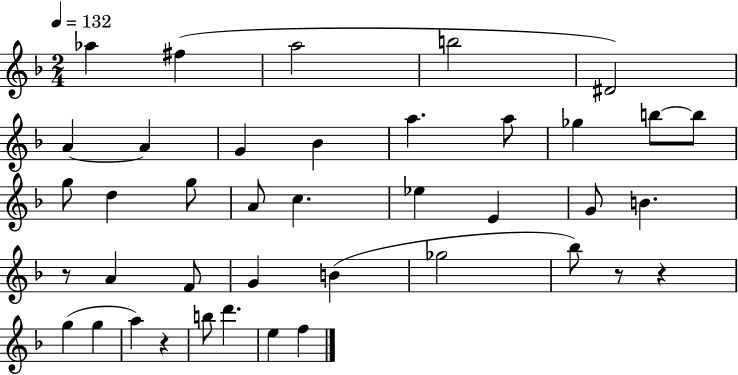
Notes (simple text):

Ab5/q F#5/q A5/h B5/h D#4/h A4/q A4/q G4/q Bb4/q A5/q. A5/e Gb5/q B5/e B5/e G5/e D5/q G5/e A4/e C5/q. Eb5/q E4/q G4/e B4/q. R/e A4/q F4/e G4/q B4/q Gb5/h Bb5/e R/e R/q G5/q G5/q A5/q R/q B5/e D6/q. E5/q F5/q